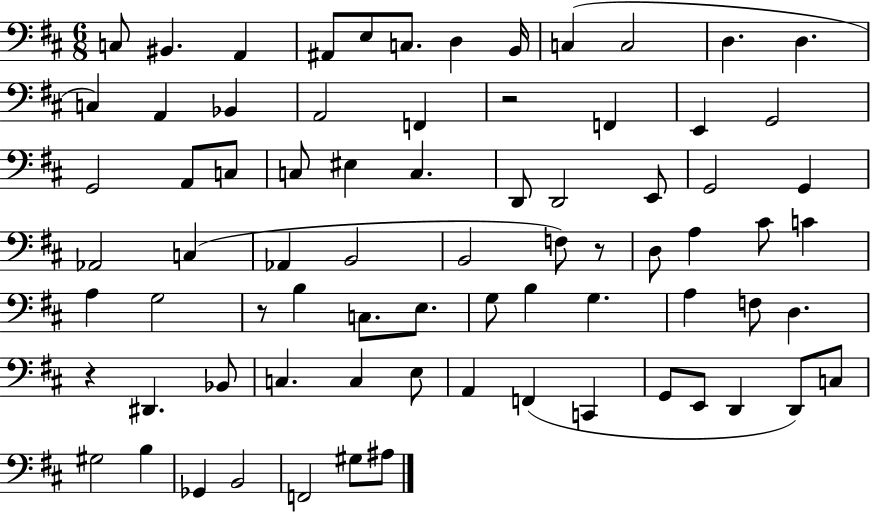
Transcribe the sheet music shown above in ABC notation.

X:1
T:
M:6/8
L:1/8
K:D clef=bass
=C, ^B,,3 A,,2 | ^A,, E, =C,3/2 D,2 B,,/2 | (=C,2 =C,4 | D,3 D,3 |
=C,2) A,,2 _B,,2 | A,,4 =F,,2 | z4 =F,,2 | E,,2 G,,4 |
G,,4 A,, =C, | =C, ^E,2 =C,3 | D,, D,,4 E,, | G,,4 G,,2 |
_A,,4 (=C,2 | _A,,2 B,,4 | B,,4 =F,) z | D, A,2 C =C2 |
A,2 G,4 | z B,2 =C,3/2 E,3/2 | G, B,2 G,3 | A,2 =F, D,3 |
z2 ^D,,3 _B,, | =C,3 =C,2 E, | A,,2 (=F,,2 =C,,2 | G,, E,, D,,2 D,,) =C, |
^G,4 B,2 | _G,,2 B,,4 | =F,,4 ^G, ^A, |]